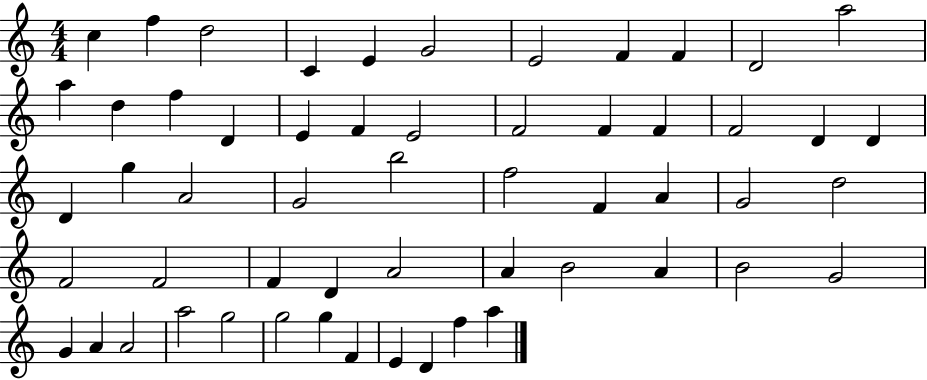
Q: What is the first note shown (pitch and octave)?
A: C5